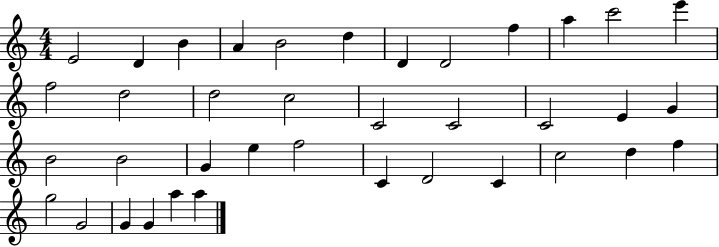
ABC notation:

X:1
T:
M:4/4
L:1/8
K:C
E4 D2 B2 | A2 B4 d2 | D2 D4 f2 | a2 c'4 e'2 |
f4 d4 | d4 c4 | C4 C4 | C4 E2 G2 |
B4 B4 | G2 e2 f4 | C2 D4 C2 | c4 d2 f2 |
g4 G4 | G2 G2 a2 a2 |]